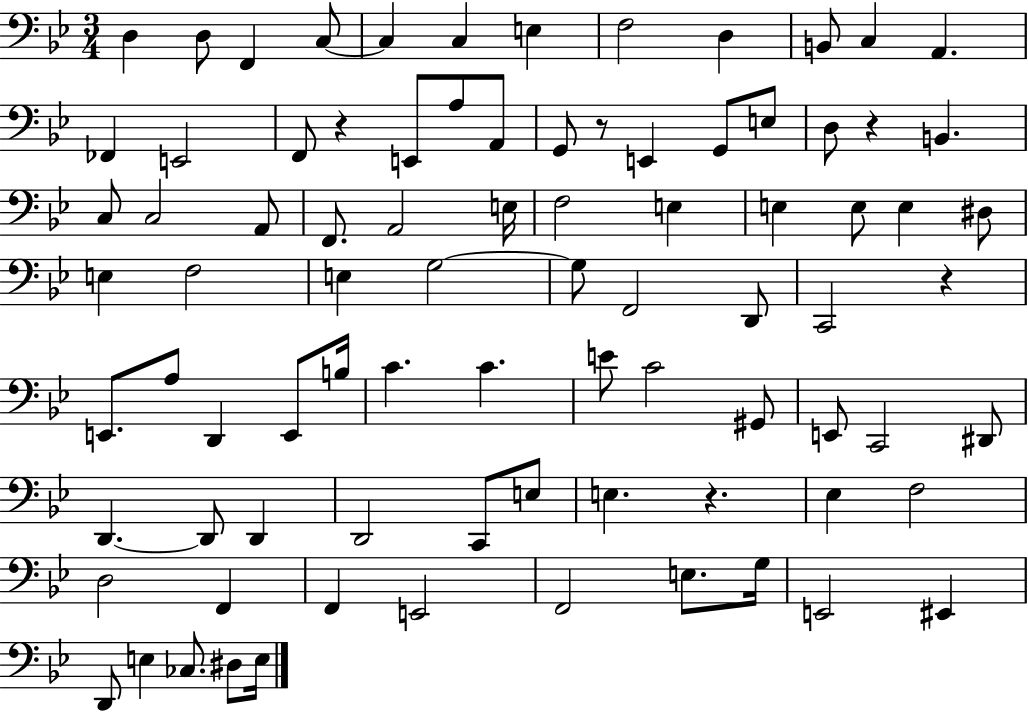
{
  \clef bass
  \numericTimeSignature
  \time 3/4
  \key bes \major
  d4 d8 f,4 c8~ | c4 c4 e4 | f2 d4 | b,8 c4 a,4. | \break fes,4 e,2 | f,8 r4 e,8 a8 a,8 | g,8 r8 e,4 g,8 e8 | d8 r4 b,4. | \break c8 c2 a,8 | f,8. a,2 e16 | f2 e4 | e4 e8 e4 dis8 | \break e4 f2 | e4 g2~ | g8 f,2 d,8 | c,2 r4 | \break e,8. a8 d,4 e,8 b16 | c'4. c'4. | e'8 c'2 gis,8 | e,8 c,2 dis,8 | \break d,4.~ d,8 d,4 | d,2 c,8 e8 | e4. r4. | ees4 f2 | \break d2 f,4 | f,4 e,2 | f,2 e8. g16 | e,2 eis,4 | \break d,8 e4 ces8. dis8 e16 | \bar "|."
}